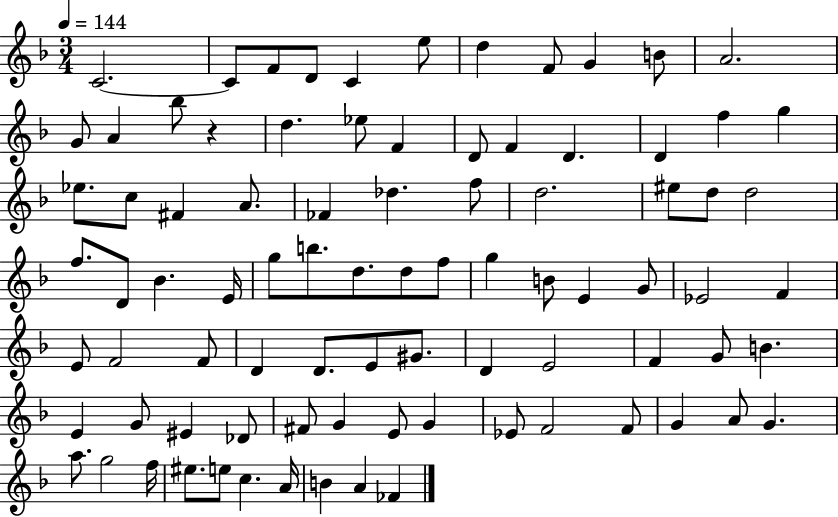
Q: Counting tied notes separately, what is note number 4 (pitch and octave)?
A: D4